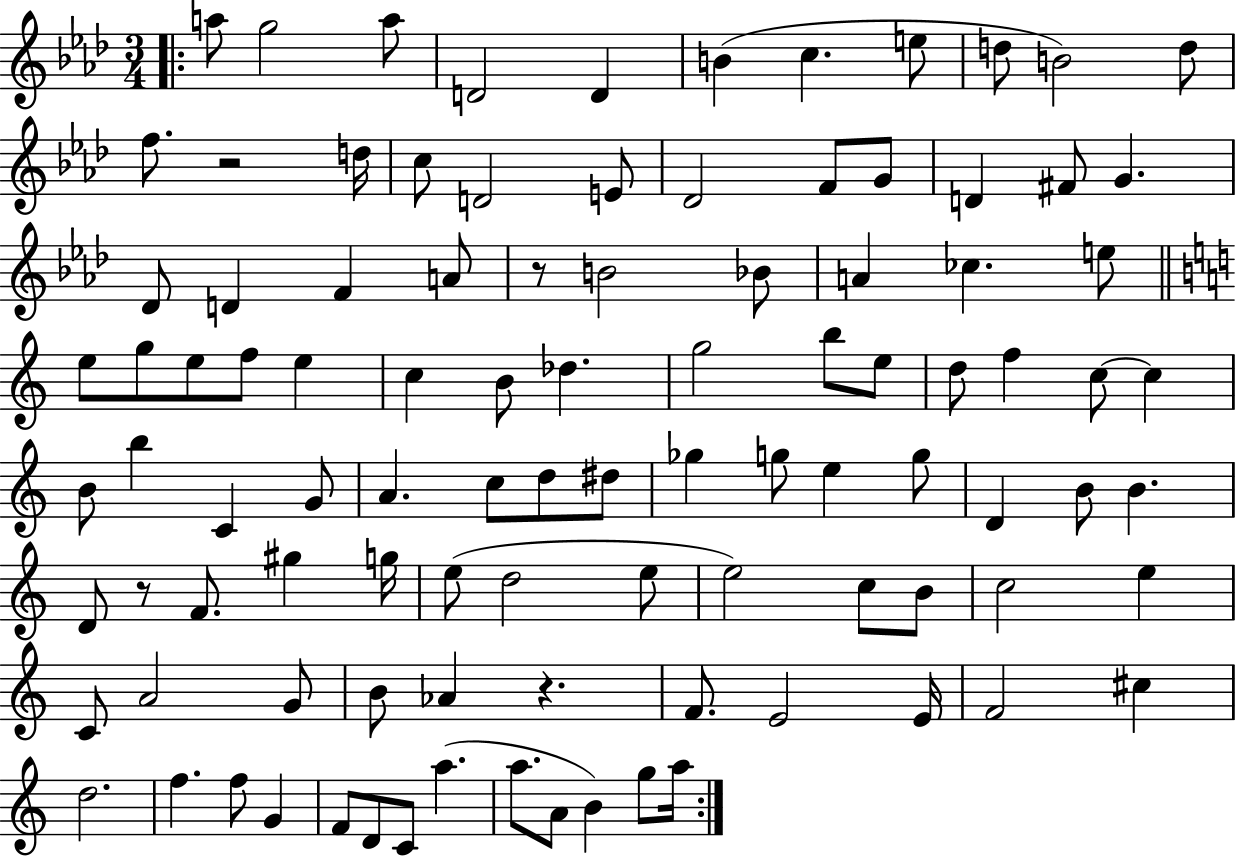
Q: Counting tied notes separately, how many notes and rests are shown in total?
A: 100